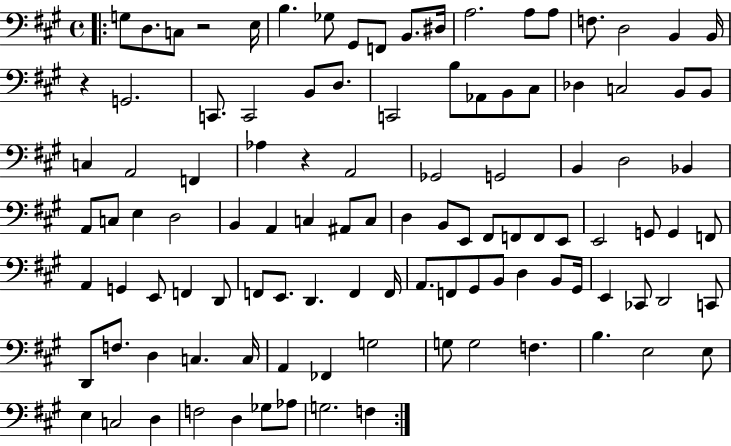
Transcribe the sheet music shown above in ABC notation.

X:1
T:
M:C
L:1/8
K:A clef=bass
|: =G, D,3/2 =C, z4 E,/2 | B,3 _G, ^G,, =F,, B,,3/2 ^D,/2 | A,6 A, A, | =F,3/2 D,4 B,,2 B,,/2 |
z2 =G,,6 | =C,,3/2 =C,,4 B,, D,3/2 | =C,,4 B, _A,, B,, ^C, | _D,2 =C,4 B,, B,, |
=C,2 A,,4 =F,,2 | _A,2 z2 =A,,4 | _G,,4 =G,,4 | B,,2 D,4 _B,,2 |
A,, =C, E,2 D,4 | B,,2 A,,2 =C,2 ^A,, =C, | D,2 B,, E,, F,, =F,, =F,, E,, | E,,4 =G,, =G,,2 =F,, |
A,,2 =G,,2 E,, =F,,2 D,, | =F,, E,,3/2 D,,3 =F,,2 =F,,/2 | A,,3/2 =F,, G,, B,, D,2 B,, G,,/2 | E,,2 _C,, D,,4 =C,, |
D,, =F,3/2 D,2 =C,3 =C,/2 | A,,2 _F,,2 =G,4 | =G, =G,4 =F,3 | B,3 E,4 E, |
E,2 =C,4 D,2 | =F,4 D,2 _G, _A, | =G,6 =F,2 :|